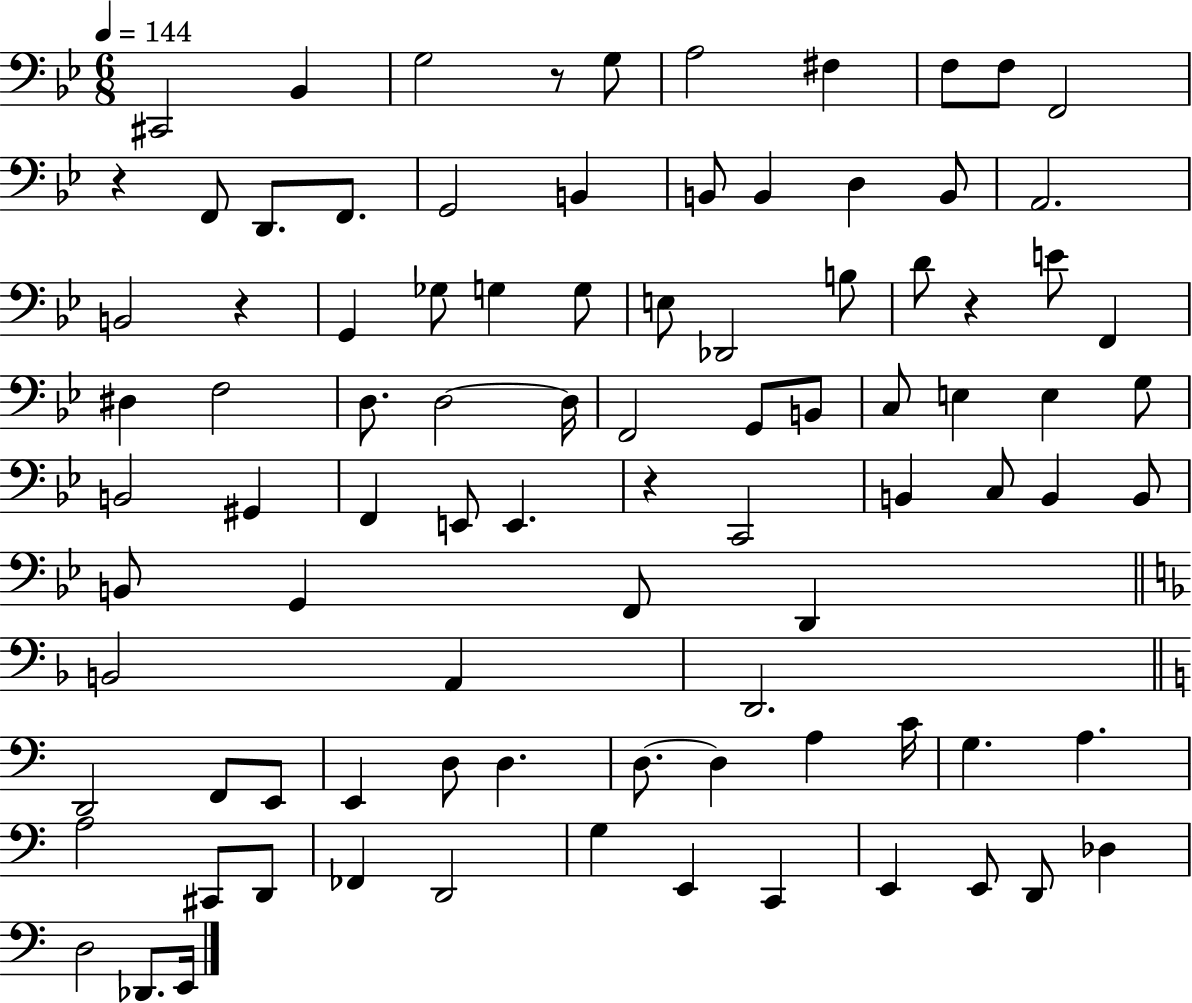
{
  \clef bass
  \numericTimeSignature
  \time 6/8
  \key bes \major
  \tempo 4 = 144
  cis,2 bes,4 | g2 r8 g8 | a2 fis4 | f8 f8 f,2 | \break r4 f,8 d,8. f,8. | g,2 b,4 | b,8 b,4 d4 b,8 | a,2. | \break b,2 r4 | g,4 ges8 g4 g8 | e8 des,2 b8 | d'8 r4 e'8 f,4 | \break dis4 f2 | d8. d2~ d16 | f,2 g,8 b,8 | c8 e4 e4 g8 | \break b,2 gis,4 | f,4 e,8 e,4. | r4 c,2 | b,4 c8 b,4 b,8 | \break b,8 g,4 f,8 d,4 | \bar "||" \break \key d \minor b,2 a,4 | d,2. | \bar "||" \break \key c \major d,2 f,8 e,8 | e,4 d8 d4. | d8.~ d4 a4 c'16 | g4. a4. | \break a2 cis,8 d,8 | fes,4 d,2 | g4 e,4 c,4 | e,4 e,8 d,8 des4 | \break d2 des,8. e,16 | \bar "|."
}